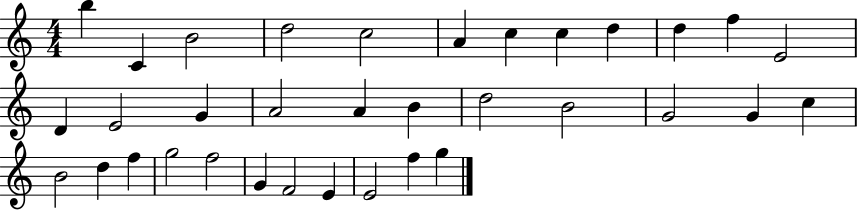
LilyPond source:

{
  \clef treble
  \numericTimeSignature
  \time 4/4
  \key c \major
  b''4 c'4 b'2 | d''2 c''2 | a'4 c''4 c''4 d''4 | d''4 f''4 e'2 | \break d'4 e'2 g'4 | a'2 a'4 b'4 | d''2 b'2 | g'2 g'4 c''4 | \break b'2 d''4 f''4 | g''2 f''2 | g'4 f'2 e'4 | e'2 f''4 g''4 | \break \bar "|."
}